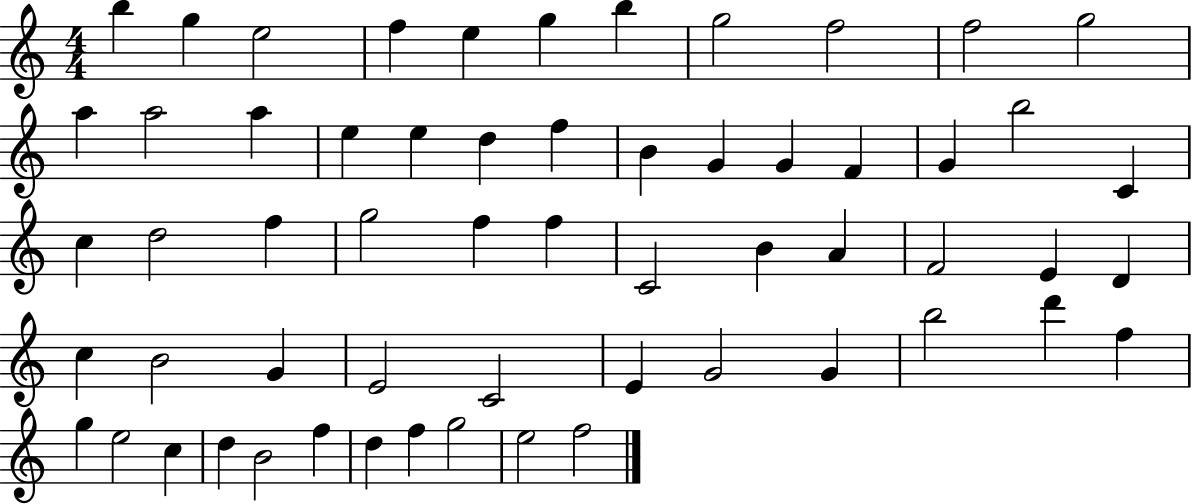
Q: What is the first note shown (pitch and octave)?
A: B5